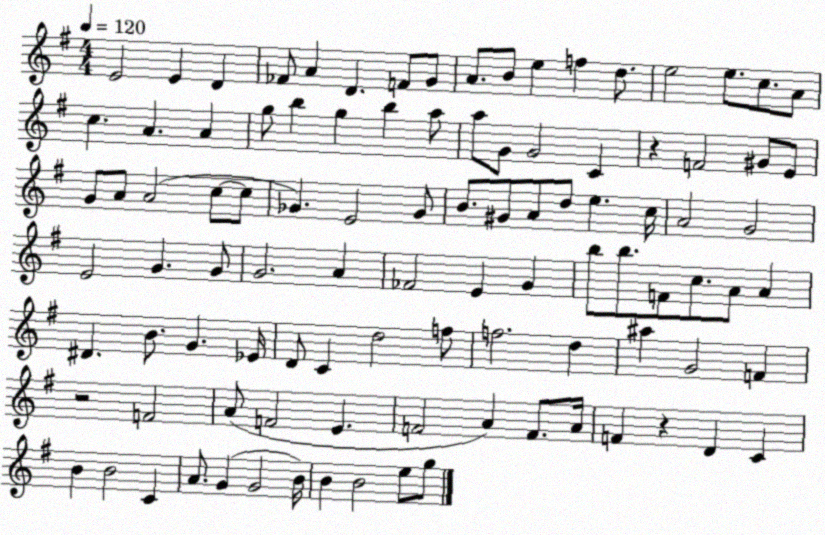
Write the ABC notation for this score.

X:1
T:
M:4/4
L:1/8
Q:1/4=120
K:G
E4 E2 D2 | _F A2 D3 =F G | A3/2 B e2 =f2 d3/2 | e4 e3/2 c3/2 A |
c3 A3 A2 | g b2 g2 b2 a | a G G4 C2 | z2 =F4 ^G E |
G A (A4 c- c | _G3) E4 _G | B3/2 ^G A d e3 c/2 | A4 G4 |
E4 G3 G | G6 A2 | _F4 E2 G2 | b b3/2 =F c3/2 A A2 |
^D3 B3/2 G3 _E/2 | D C2 d4 =f | =f6 d2 | ^a2 G4 =F2 |
z4 =F4 | (A =F4 E3 | =F4 A2) =F3/2 A/2 | =F2 z2 D2 C2 |
B2 B4 C2 | A3/2 (G2 G4 B/2) | B2 B4 e g |]